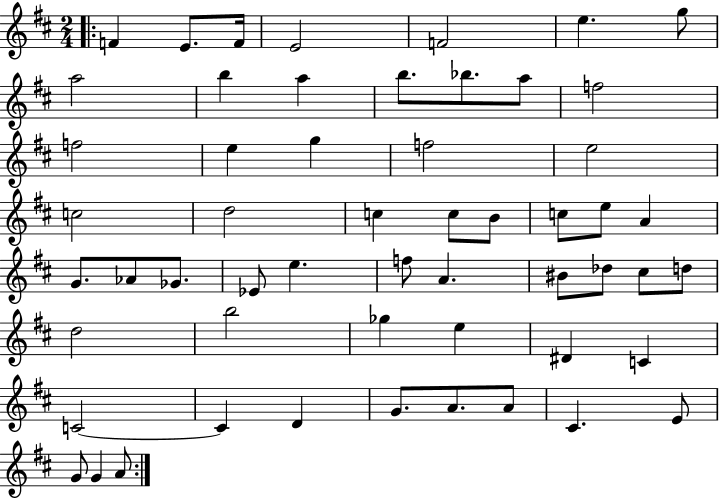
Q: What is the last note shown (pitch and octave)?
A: A4